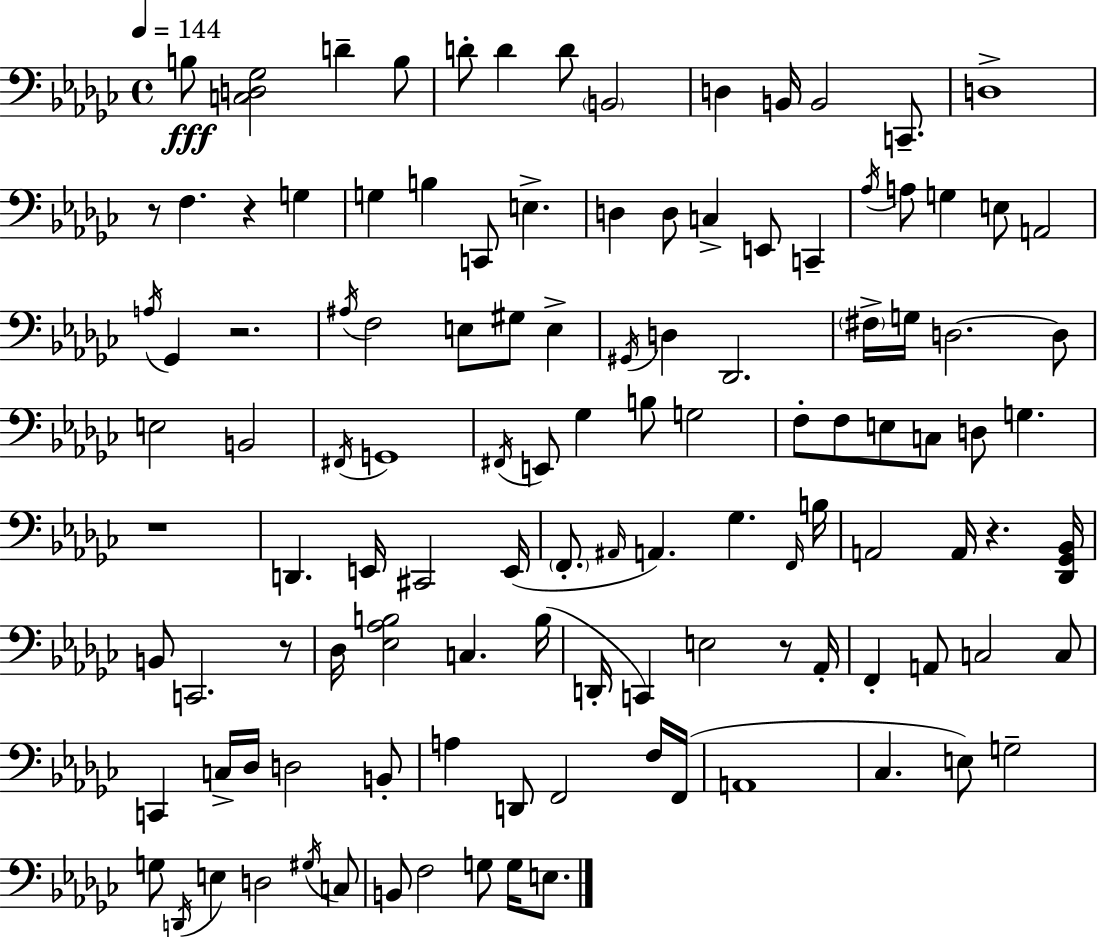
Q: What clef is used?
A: bass